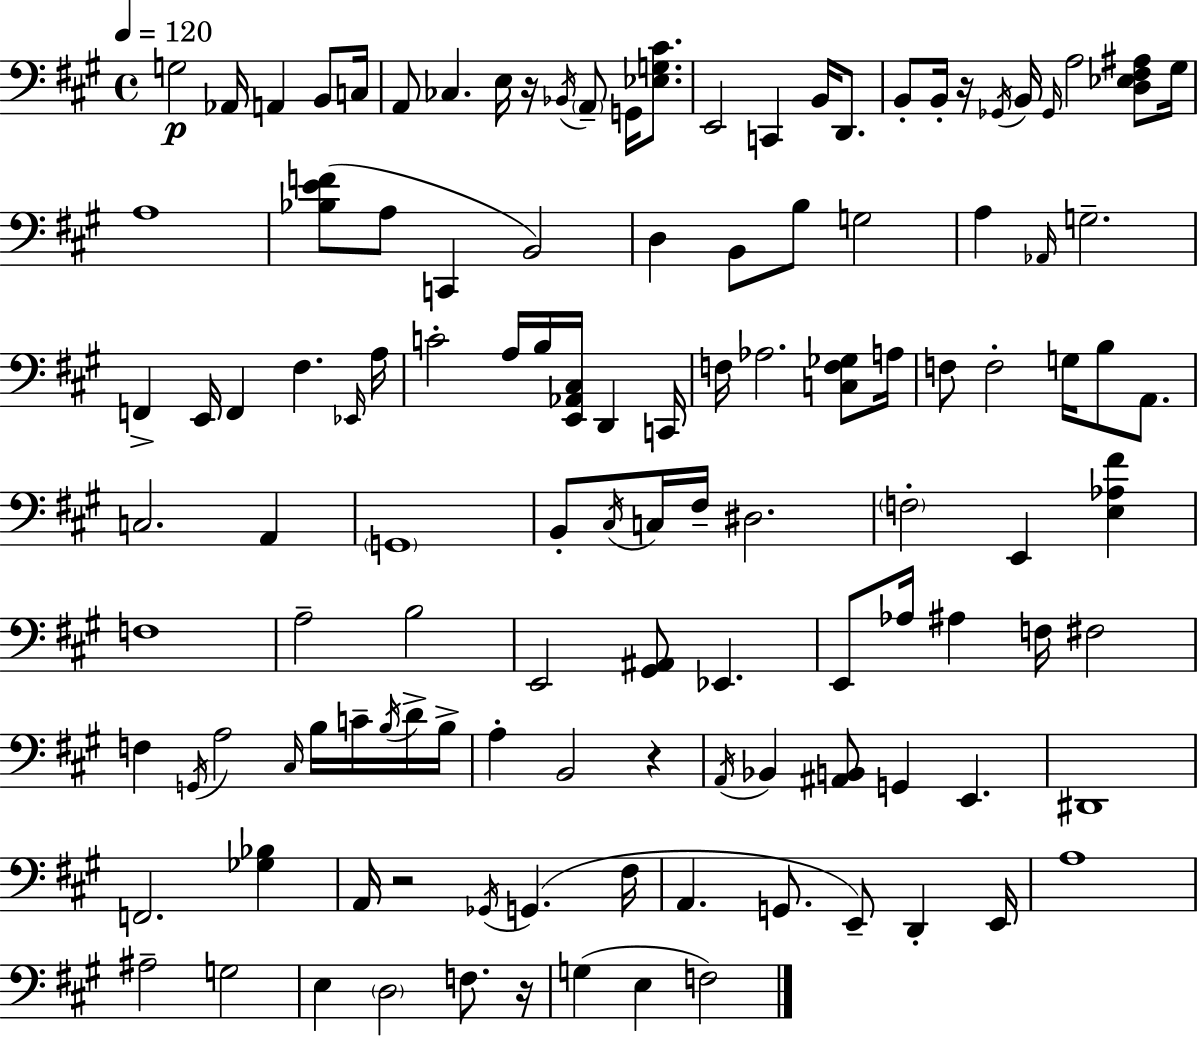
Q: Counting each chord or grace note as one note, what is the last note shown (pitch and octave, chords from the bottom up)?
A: F3